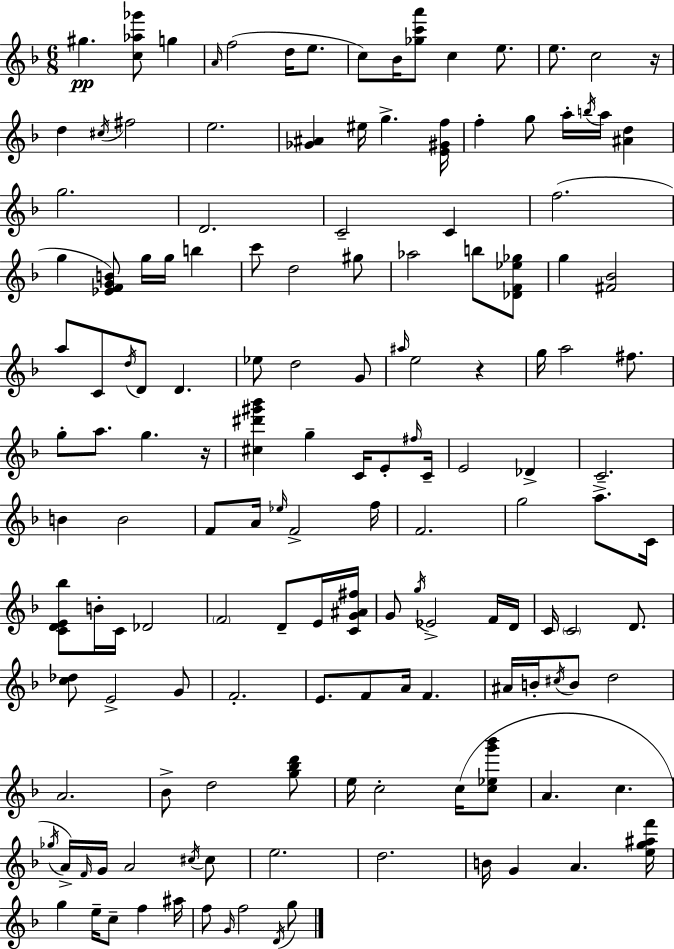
G#5/q. [C5,Ab5,Gb6]/e G5/q {A4/s} F5/h D5/s E5/e. C5/e Bb4/s [Gb5,C6,A6]/e C5/q E5/e. E5/e. C5/h R/s D5/q {C#5/s} F#5/h E5/h. [Gb4,A#4]/q E#5/s G5/q. [E4,G#4,F5]/s F5/q G5/e A5/s {B5/s} A5/s [A#4,D5]/q G5/h. D4/h. C4/h C4/q F5/h. G5/q [Eb4,F4,G4,B4]/e G5/s G5/s B5/q C6/e D5/h G#5/e Ab5/h B5/e [Db4,F4,Eb5,Gb5]/e G5/q [F#4,Bb4]/h A5/e C4/e {D5/s} D4/e D4/q. Eb5/e D5/h G4/e {A#5/s} E5/h R/q G5/s A5/h F#5/e. G5/e A5/e. G5/q. R/s [C#5,D#6,G#6,Bb6]/q G5/q C4/s E4/e {F#5/s} C4/s E4/h Db4/q C4/h. B4/q B4/h F4/e A4/s {Eb5/s} F4/h F5/s F4/h. G5/h A5/e. C4/s [C4,D4,E4,Bb5]/e B4/s C4/s Db4/h F4/h D4/e E4/s [C4,G4,A#4,F#5]/s G4/e {G5/s} Eb4/h F4/s D4/s C4/s C4/h D4/e. [C5,Db5]/e E4/h G4/e F4/h. E4/e. F4/e A4/s F4/q. A#4/s B4/s {C#5/s} B4/e D5/h A4/h. Bb4/e D5/h [G5,Bb5,D6]/e E5/s C5/h C5/s [C5,Eb5,G6,Bb6]/e A4/q. C5/q. {Gb5/s} A4/s {F4/s} G4/s A4/h {C#5/s} C#5/e E5/h. D5/h. B4/s G4/q A4/q. [E5,G5,A#5,F6]/s G5/q E5/s C5/e F5/q A#5/s F5/e {G4/s} F5/h {D4/s} G5/e